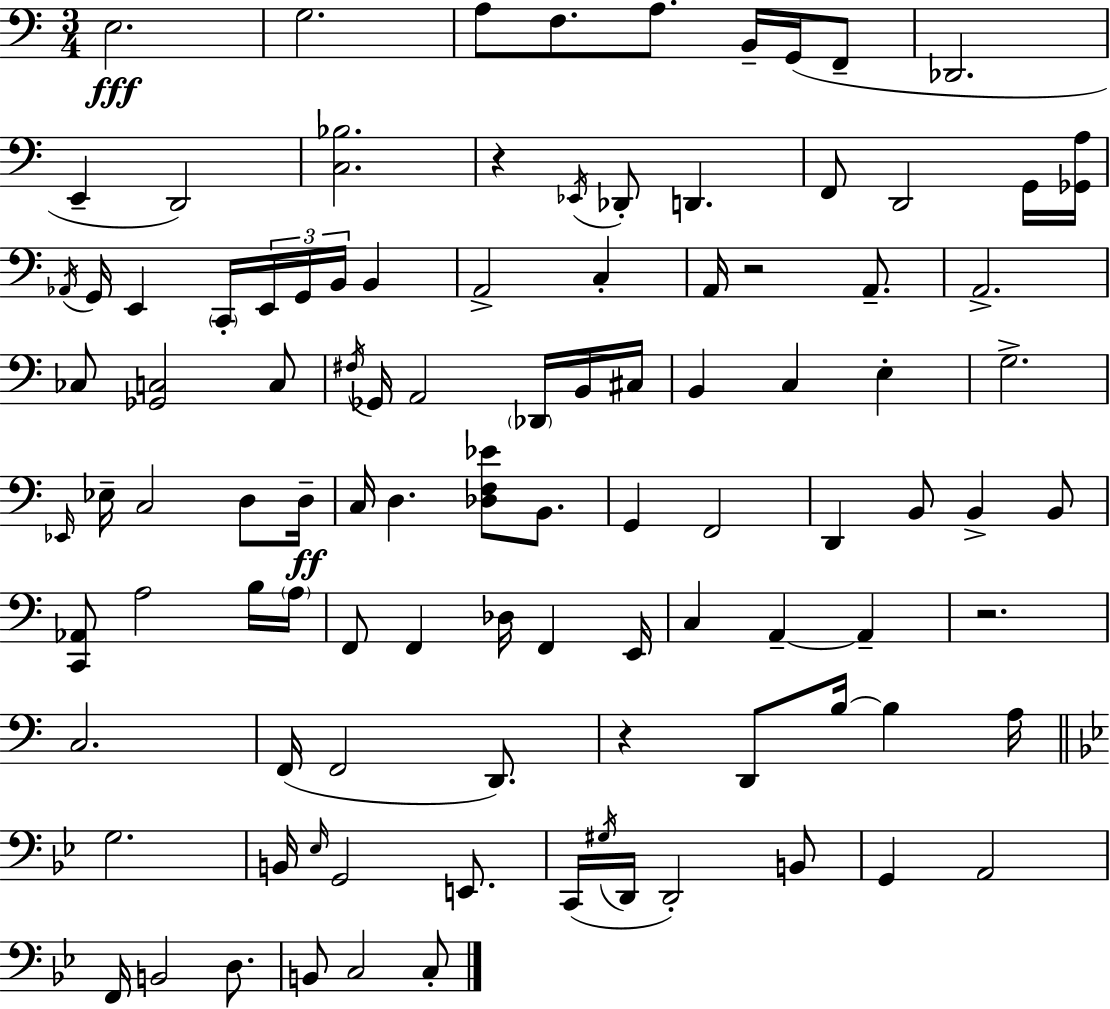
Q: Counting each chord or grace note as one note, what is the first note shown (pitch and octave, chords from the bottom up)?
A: E3